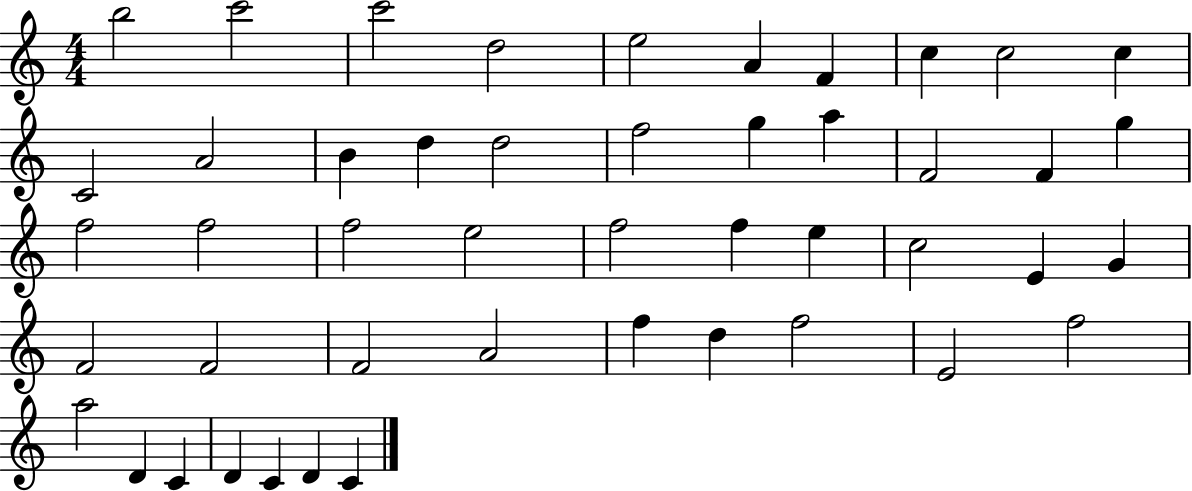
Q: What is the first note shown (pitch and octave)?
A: B5